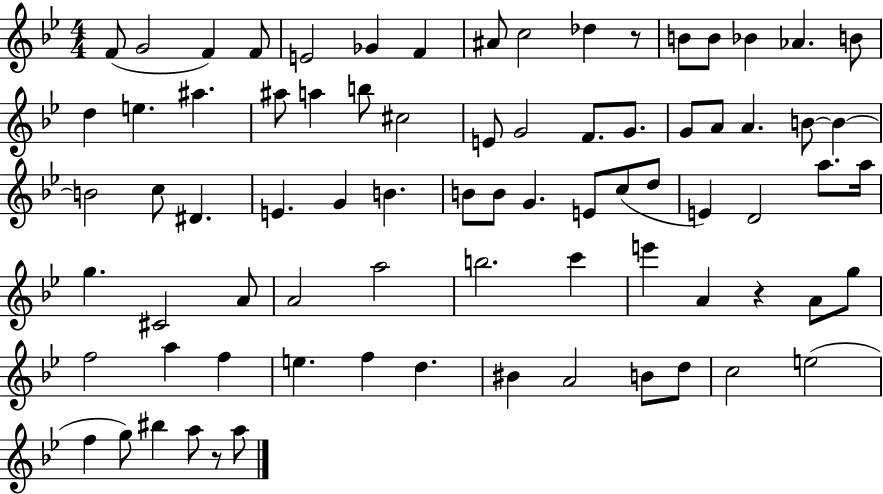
{
  \clef treble
  \numericTimeSignature
  \time 4/4
  \key bes \major
  f'8( g'2 f'4) f'8 | e'2 ges'4 f'4 | ais'8 c''2 des''4 r8 | b'8 b'8 bes'4 aes'4. b'8 | \break d''4 e''4. ais''4. | ais''8 a''4 b''8 cis''2 | e'8 g'2 f'8. g'8. | g'8 a'8 a'4. b'8~ b'4~ | \break b'2 c''8 dis'4. | e'4. g'4 b'4. | b'8 b'8 g'4. e'8 c''8( d''8 | e'4) d'2 a''8. a''16 | \break g''4. cis'2 a'8 | a'2 a''2 | b''2. c'''4 | e'''4 a'4 r4 a'8 g''8 | \break f''2 a''4 f''4 | e''4. f''4 d''4. | bis'4 a'2 b'8 d''8 | c''2 e''2( | \break f''4 g''8) bis''4 a''8 r8 a''8 | \bar "|."
}